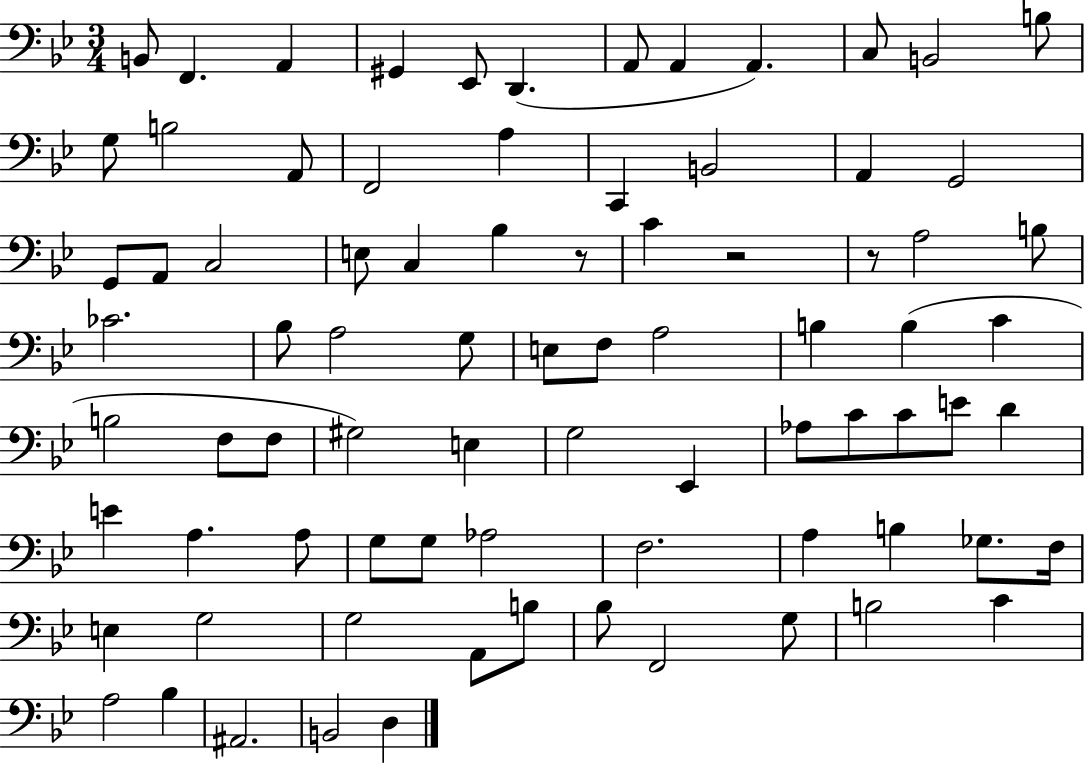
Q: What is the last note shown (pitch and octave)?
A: D3